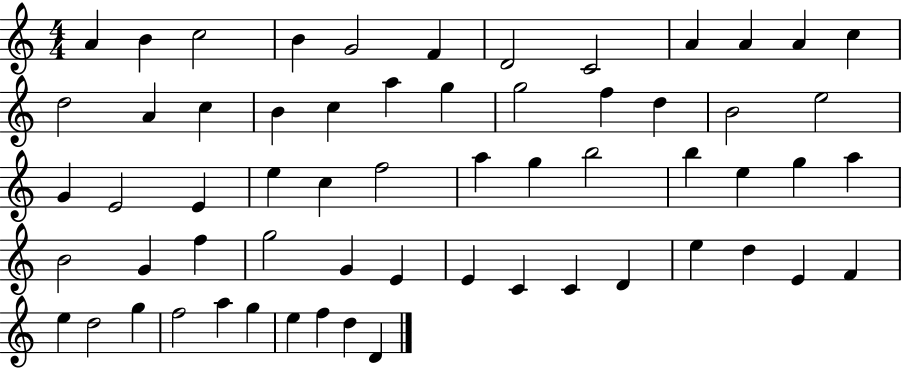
{
  \clef treble
  \numericTimeSignature
  \time 4/4
  \key c \major
  a'4 b'4 c''2 | b'4 g'2 f'4 | d'2 c'2 | a'4 a'4 a'4 c''4 | \break d''2 a'4 c''4 | b'4 c''4 a''4 g''4 | g''2 f''4 d''4 | b'2 e''2 | \break g'4 e'2 e'4 | e''4 c''4 f''2 | a''4 g''4 b''2 | b''4 e''4 g''4 a''4 | \break b'2 g'4 f''4 | g''2 g'4 e'4 | e'4 c'4 c'4 d'4 | e''4 d''4 e'4 f'4 | \break e''4 d''2 g''4 | f''2 a''4 g''4 | e''4 f''4 d''4 d'4 | \bar "|."
}